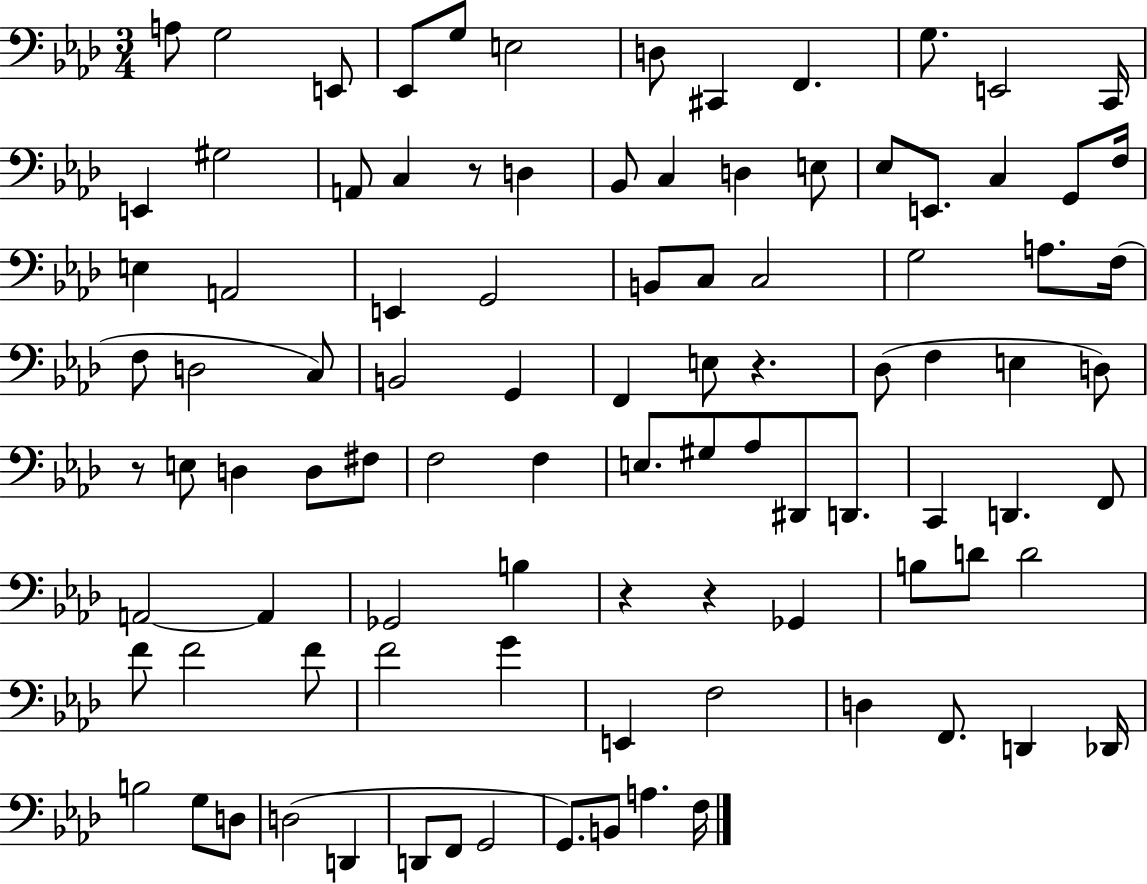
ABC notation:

X:1
T:
M:3/4
L:1/8
K:Ab clef=bass
=A, G,4 =E,, | E,, G, =E,4 | =D, ^C,,2 F,,3 | G,3/2 =E,,4 C,,/2 |
=E,,2 ^G,4 | =A,, C,2 z =D,2 | B,, C,2 =D,2 =E, | E, =E,,3/2 C,2 G,, F,/2 |
=E,2 =A,,4 | =E,,2 G,,4 | =B,, C, C,4 | G,4 =A,3/2 (F,/2 |
F, =D,4 C,) | =B,,4 G,,2 | F,,2 =E, z3 | (D, F,2 =E,2 =D,) |
z =E, =D,2 =D, ^F, | F,4 F,2 | =E,3/2 ^G, A, ^D,, =D,,3/2 | C,,2 =D,,3 F,, |
=A,,4- =A,,2 | _G,,4 =B,2 | z2 z2 _G,,2 | =B, =D =D4 |
F F4 F | F4 G2 | =E,,2 F,4 | =D,2 F,,3/2 =D,,2 _D,,/2 |
=B,4 G, =D, | (=D,4 =D,,2 | =D,, F,, G,,4 | G,,3/2) =B,, =A,3 F,/2 |]